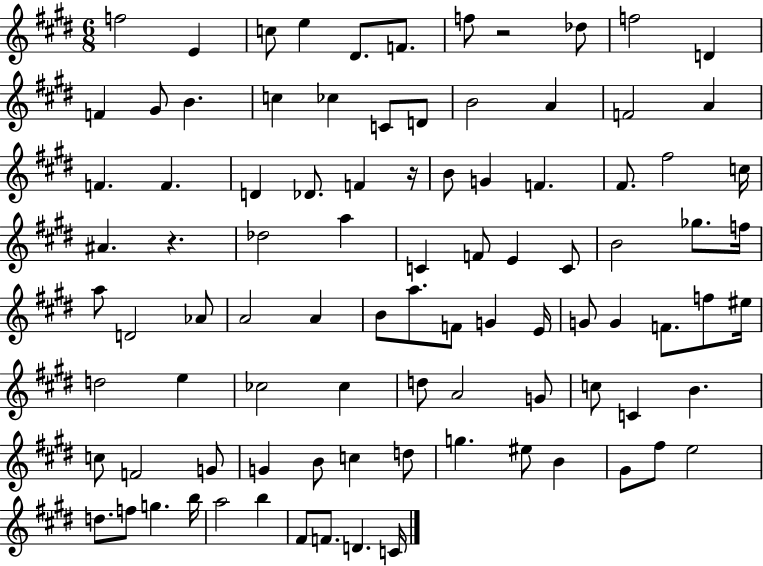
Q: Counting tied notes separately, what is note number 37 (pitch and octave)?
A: F4